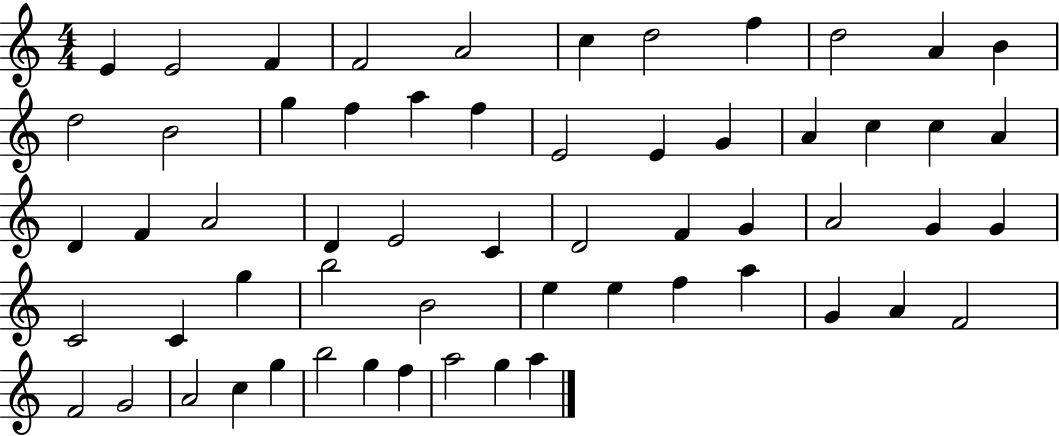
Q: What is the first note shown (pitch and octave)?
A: E4